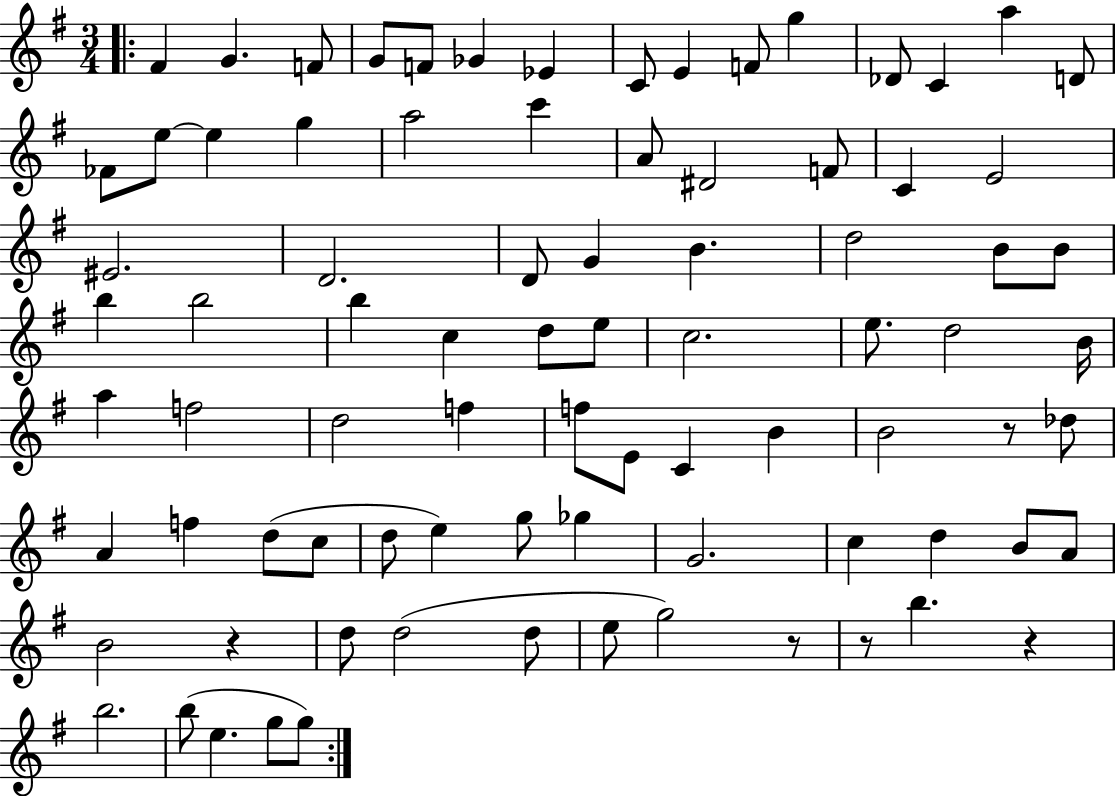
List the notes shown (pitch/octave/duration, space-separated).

F#4/q G4/q. F4/e G4/e F4/e Gb4/q Eb4/q C4/e E4/q F4/e G5/q Db4/e C4/q A5/q D4/e Fb4/e E5/e E5/q G5/q A5/h C6/q A4/e D#4/h F4/e C4/q E4/h E#4/h. D4/h. D4/e G4/q B4/q. D5/h B4/e B4/e B5/q B5/h B5/q C5/q D5/e E5/e C5/h. E5/e. D5/h B4/s A5/q F5/h D5/h F5/q F5/e E4/e C4/q B4/q B4/h R/e Db5/e A4/q F5/q D5/e C5/e D5/e E5/q G5/e Gb5/q G4/h. C5/q D5/q B4/e A4/e B4/h R/q D5/e D5/h D5/e E5/e G5/h R/e R/e B5/q. R/q B5/h. B5/e E5/q. G5/e G5/e